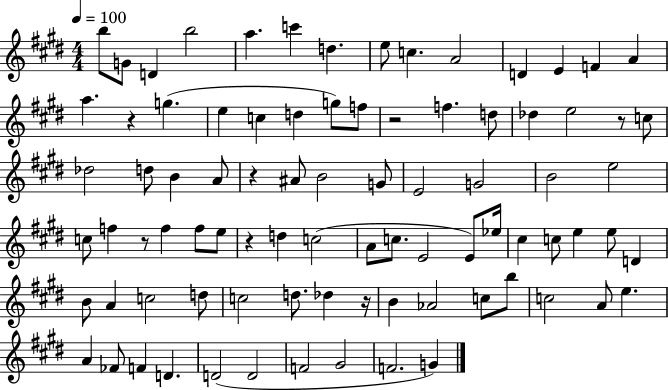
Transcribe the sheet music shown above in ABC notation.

X:1
T:
M:4/4
L:1/8
Q:1/4=100
K:E
b =G =D2 b4 | a3 =c'2 =d3 | e =c3 A4 | =D2 E2 =F2 A2 |
a3 z2 (=g3 | e2 =c2 =d2 =g) =f | z4 =f3 =d | _d2 e4 z =c |
_d4 =d B2 A | z2 ^A B4 =G | E4 =G4 | B4 e4 |
=c =f2 z =f2 =f e | z2 =d2 (=c4 | A =c3/2 E4 E) _e/2 | c2 =c e2 e =D2 |
B A2 =c4 =d | =c4 =d3/2 _d2 z/2 | B2 _A4 =c b | =c4 A e3 |
A2 _F =F2 =D3 | (=D4 =D4 | =F4 G4 | =F6 =G2) |]